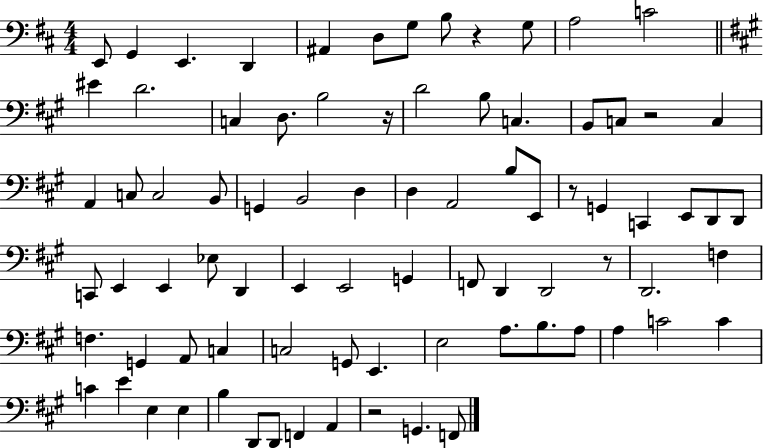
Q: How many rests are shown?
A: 6